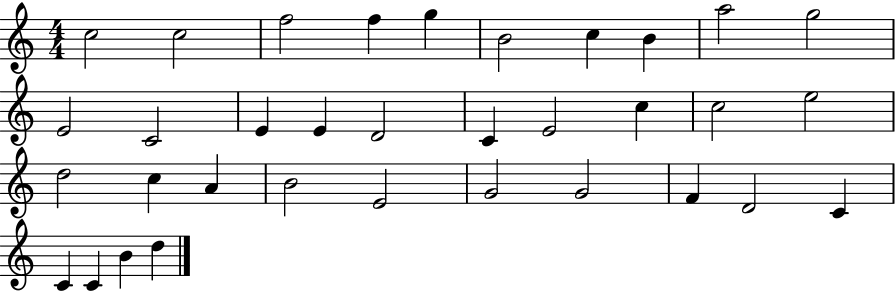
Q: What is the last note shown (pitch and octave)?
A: D5